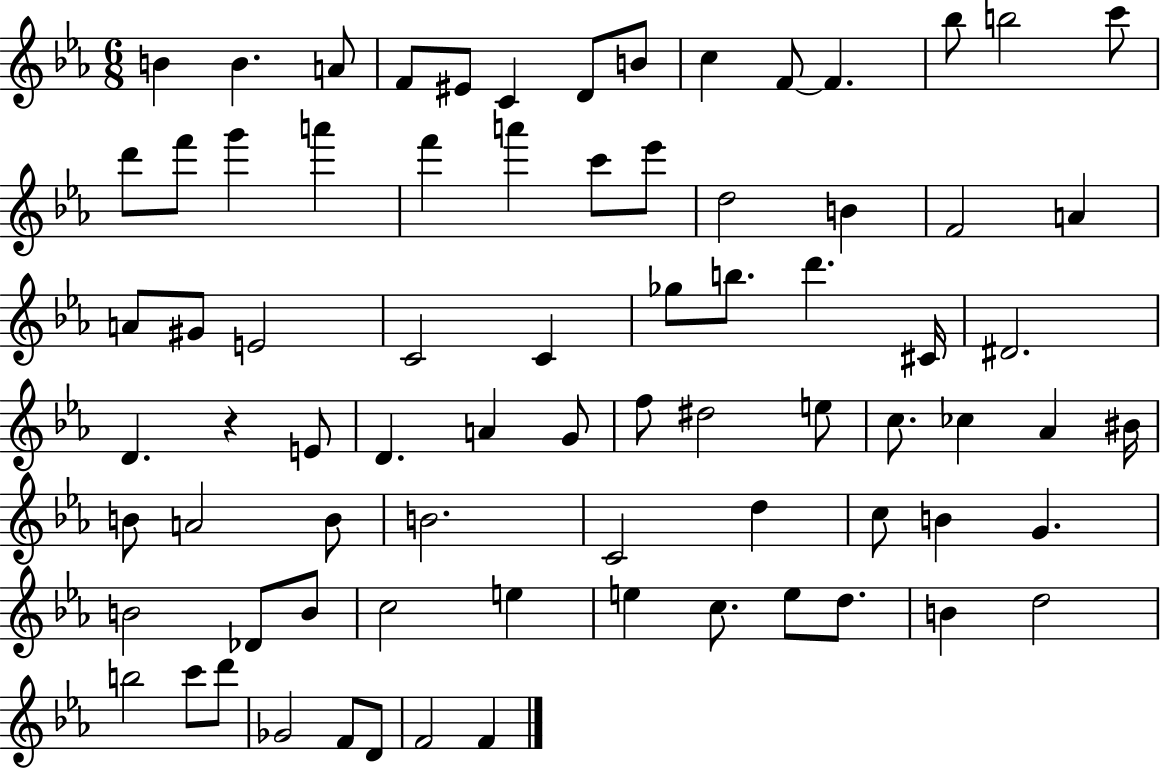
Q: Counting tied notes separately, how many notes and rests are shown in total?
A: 77